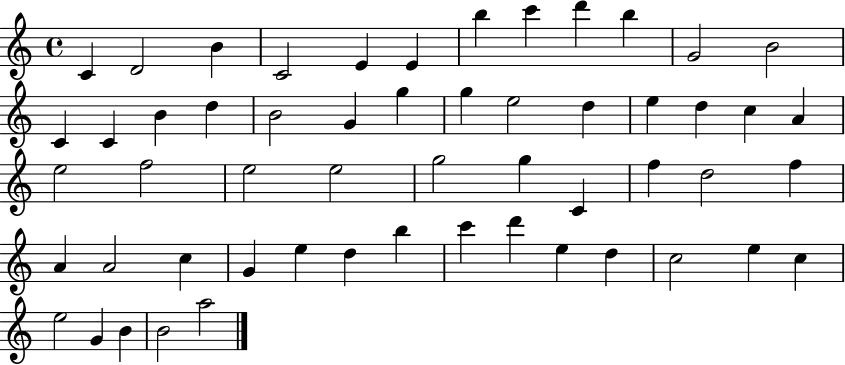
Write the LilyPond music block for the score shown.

{
  \clef treble
  \time 4/4
  \defaultTimeSignature
  \key c \major
  c'4 d'2 b'4 | c'2 e'4 e'4 | b''4 c'''4 d'''4 b''4 | g'2 b'2 | \break c'4 c'4 b'4 d''4 | b'2 g'4 g''4 | g''4 e''2 d''4 | e''4 d''4 c''4 a'4 | \break e''2 f''2 | e''2 e''2 | g''2 g''4 c'4 | f''4 d''2 f''4 | \break a'4 a'2 c''4 | g'4 e''4 d''4 b''4 | c'''4 d'''4 e''4 d''4 | c''2 e''4 c''4 | \break e''2 g'4 b'4 | b'2 a''2 | \bar "|."
}